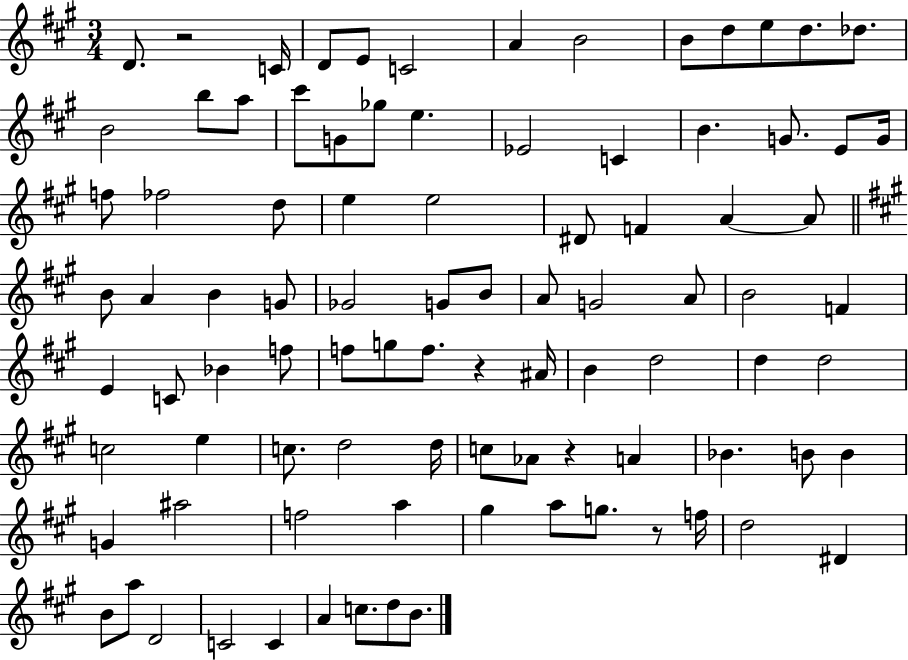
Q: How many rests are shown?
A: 4